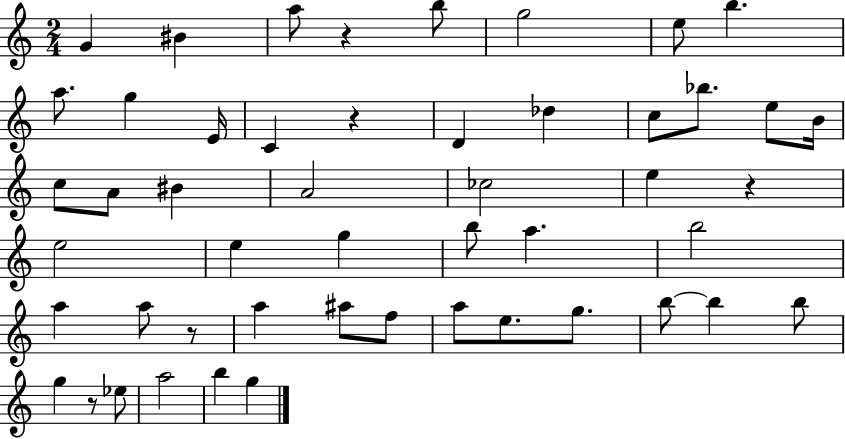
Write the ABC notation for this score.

X:1
T:
M:2/4
L:1/8
K:C
G2 ^B2 | a z2 b | g4 | e b3 |
a3/2 g2 E/2 | C2 z2 | D2 _d2 | c _b3/2 e =B/2 |
c A ^B2 | A4 | _c4 | e2 z2 |
e4 | e2 g2 | b a3 | b4 |
a2 a z | a2 ^a f | a e3/2 g3/2 | b- b2 b |
g2 z _e | a4 | b2 g2 |]